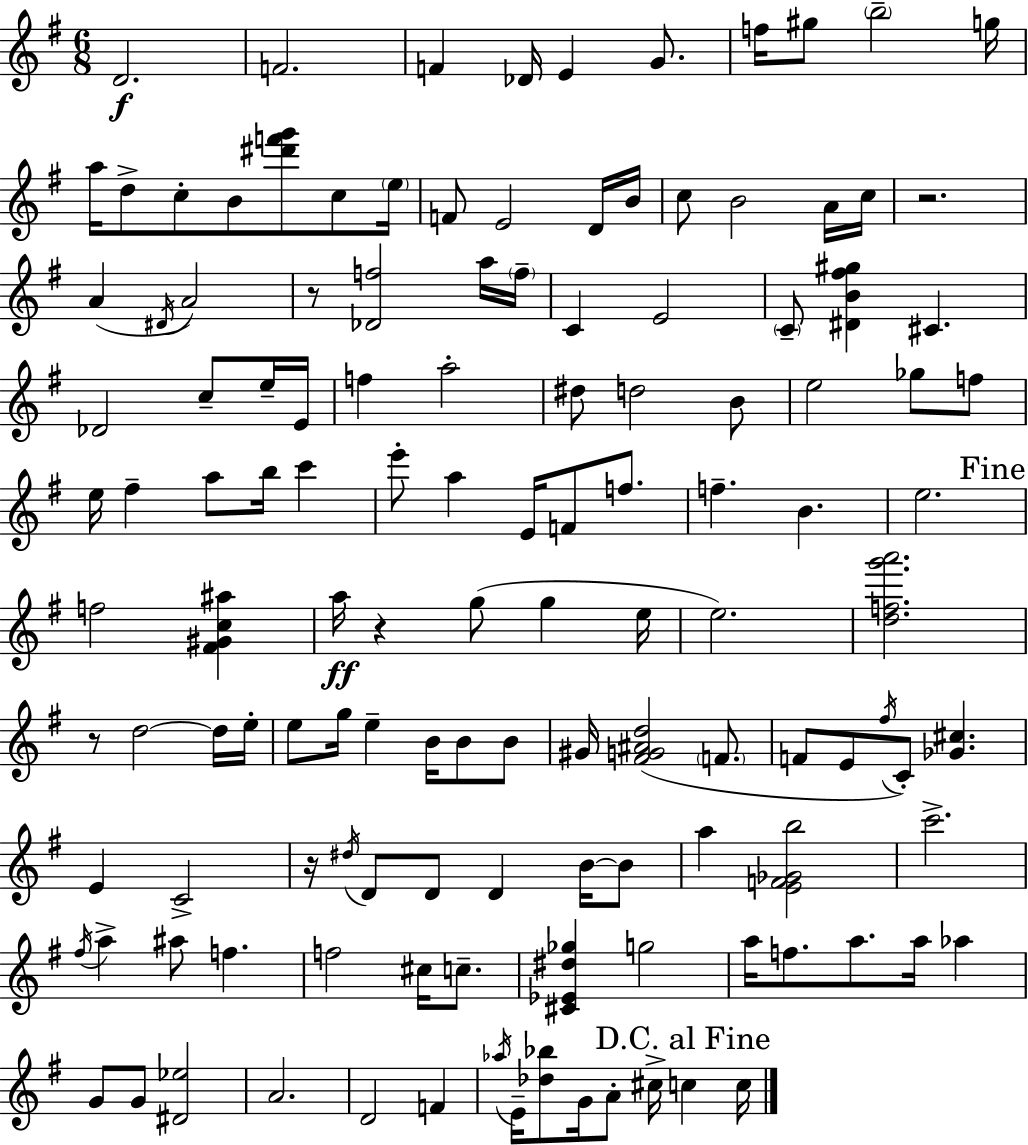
{
  \clef treble
  \numericTimeSignature
  \time 6/8
  \key e \minor
  d'2.\f | f'2. | f'4 des'16 e'4 g'8. | f''16 gis''8 \parenthesize b''2-- g''16 | \break a''16 d''8-> c''8-. b'8 <dis''' f''' g'''>8 c''8 \parenthesize e''16 | f'8 e'2 d'16 b'16 | c''8 b'2 a'16 c''16 | r2. | \break a'4( \acciaccatura { dis'16 } a'2) | r8 <des' f''>2 a''16 \parenthesize f''16-- | c'4 e'2 | \parenthesize c'8-- <dis' b' fis'' gis''>4 cis'4. | \break des'2 c''8-- e''16-- e'16 | f''4 a''2-. | dis''8 d''2 b'8 | e''2 ges''8 f''8 | \break e''16 fis''4-- a''8 b''16 c'''4 | e'''8-. a''4 e'16 f'8 f''8. | f''4.-- b'4. | e''2. | \break \once \override Score.RehearsalMark.break-visibility = #begin-of-line-invisible \once \override Score.RehearsalMark.self-alignment-X = #RIGHT \mark "Fine" f''2 <fis' gis' c'' ais''>4 | a''16\ff r4 g''8( g''4 e''16 | e''2.) | <d'' f'' g''' a'''>2. | \break r8 d''2~ d''16 e''16-. | e''8 g''16 e''4-- b'16 b'8 b'8 | gis'16 <fis' g' ais' d''>2( \parenthesize f'8. | f'8 e'8 \acciaccatura { fis''16 }) c'8-. <ges' cis''>4. | \break e'4 c'2-> | r16 \acciaccatura { dis''16 } d'8 d'8 d'4 b'16~ b'8 | a''4 <e' f' ges' b''>2 | c'''2.-> | \break \acciaccatura { fis''16 } a''4-> ais''8 f''4. | f''2 cis''16 c''8.-- | <cis' ees' dis'' ges''>4 g''2 | a''16 f''8. a''8. a''16 aes''4 | \break g'8 g'8 <dis' ees''>2 | a'2. | d'2 f'4 | \acciaccatura { aes''16 } e'16-- <des'' bes''>8 g'16 a'8-. cis''16-> c''4 c''16 | \break \once \override Score.RehearsalMark.break-visibility = #begin-of-line-invisible \once \override Score.RehearsalMark.self-alignment-X = #RIGHT \mark "D.C. al Fine" \bar "|."
}